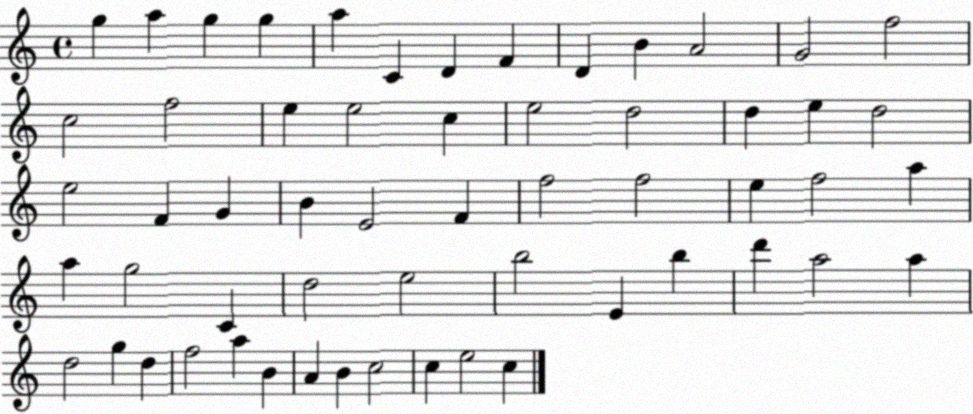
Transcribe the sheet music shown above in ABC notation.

X:1
T:
M:C
L:1/8
K:C
g2 a2 g2 g2 | a2 C2 D2 F2 | D2 B2 A4 | G4 f4 |
c4 f4 | e2 e4 c2 | e4 d4 | d2 e2 d4 |
e4 F2 G2 | B2 E4 F2 | f4 f4 | e2 f4 a2 |
a2 g4 C2 | d4 e4 | b4 E2 b2 | d'2 a4 a2 |
d4 g2 d2 | f4 a2 B2 | A2 B2 c4 | c2 e4 c2 |]